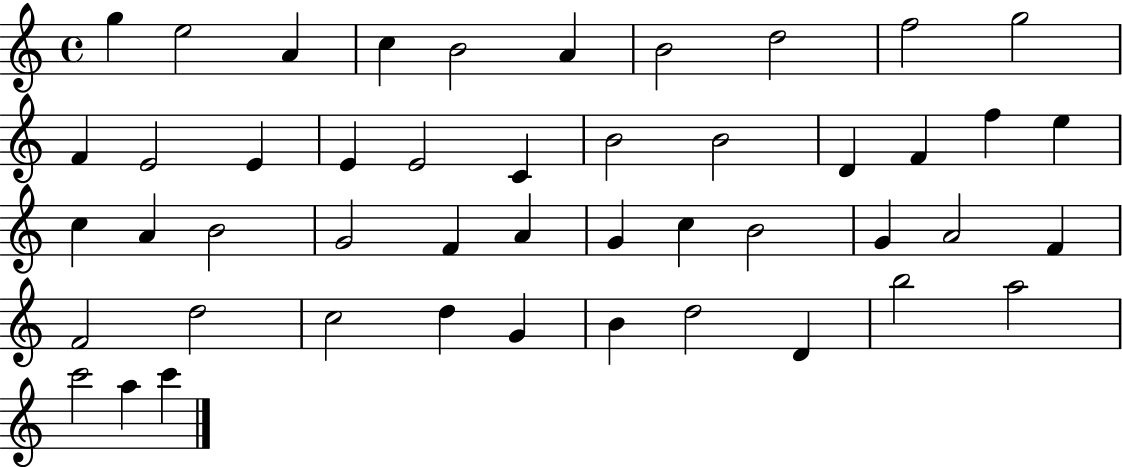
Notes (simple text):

G5/q E5/h A4/q C5/q B4/h A4/q B4/h D5/h F5/h G5/h F4/q E4/h E4/q E4/q E4/h C4/q B4/h B4/h D4/q F4/q F5/q E5/q C5/q A4/q B4/h G4/h F4/q A4/q G4/q C5/q B4/h G4/q A4/h F4/q F4/h D5/h C5/h D5/q G4/q B4/q D5/h D4/q B5/h A5/h C6/h A5/q C6/q